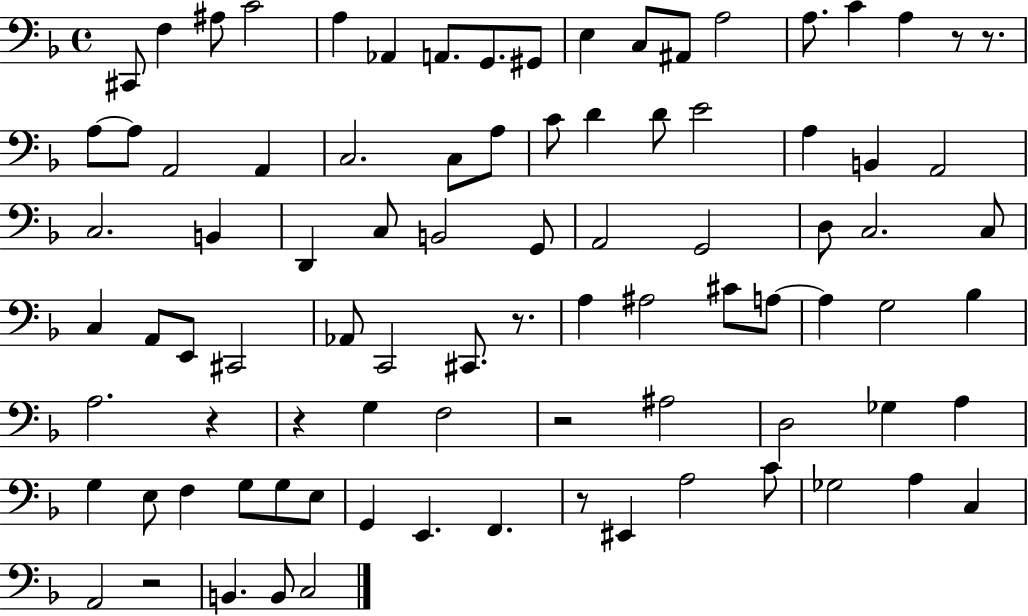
X:1
T:
M:C
L:1/8
K:F clef=bass
^C,, F,2 ^A, =C4 | A,2 _A,,2 =A,,3/2 G,,3/2 ^G,, | E,2 C, ^A,, =A,4 | A,3/2 C2 A,2 z z3/2 |
A,- A, A,,4 A,,2 | C,6 C, A, | C D2 D E4 | A,2 =B,,2 A,,4 |
C,6 =B,,2 | D,,2 C, =B,,4 G,, | A,,4 G,,4 | D, C,6 C, |
C,2 A,, E,, ^C,,4 | _A,, C,,4 ^C,,3/2 z3/2 | A,2 ^A,4 ^C =A,- | A,2 G,4 B,2 |
A,6 z2 | z2 G,2 F,4 | z4 ^A,4 | D,4 _G,2 A,2 |
G,2 E, F,2 G, G, E, | G,,2 E,,3 F,,3 | z ^E,,2 A,4 C | _G,4 A,2 C,2 |
A,,4 z4 | =B,,3 =B,, C,4 |]